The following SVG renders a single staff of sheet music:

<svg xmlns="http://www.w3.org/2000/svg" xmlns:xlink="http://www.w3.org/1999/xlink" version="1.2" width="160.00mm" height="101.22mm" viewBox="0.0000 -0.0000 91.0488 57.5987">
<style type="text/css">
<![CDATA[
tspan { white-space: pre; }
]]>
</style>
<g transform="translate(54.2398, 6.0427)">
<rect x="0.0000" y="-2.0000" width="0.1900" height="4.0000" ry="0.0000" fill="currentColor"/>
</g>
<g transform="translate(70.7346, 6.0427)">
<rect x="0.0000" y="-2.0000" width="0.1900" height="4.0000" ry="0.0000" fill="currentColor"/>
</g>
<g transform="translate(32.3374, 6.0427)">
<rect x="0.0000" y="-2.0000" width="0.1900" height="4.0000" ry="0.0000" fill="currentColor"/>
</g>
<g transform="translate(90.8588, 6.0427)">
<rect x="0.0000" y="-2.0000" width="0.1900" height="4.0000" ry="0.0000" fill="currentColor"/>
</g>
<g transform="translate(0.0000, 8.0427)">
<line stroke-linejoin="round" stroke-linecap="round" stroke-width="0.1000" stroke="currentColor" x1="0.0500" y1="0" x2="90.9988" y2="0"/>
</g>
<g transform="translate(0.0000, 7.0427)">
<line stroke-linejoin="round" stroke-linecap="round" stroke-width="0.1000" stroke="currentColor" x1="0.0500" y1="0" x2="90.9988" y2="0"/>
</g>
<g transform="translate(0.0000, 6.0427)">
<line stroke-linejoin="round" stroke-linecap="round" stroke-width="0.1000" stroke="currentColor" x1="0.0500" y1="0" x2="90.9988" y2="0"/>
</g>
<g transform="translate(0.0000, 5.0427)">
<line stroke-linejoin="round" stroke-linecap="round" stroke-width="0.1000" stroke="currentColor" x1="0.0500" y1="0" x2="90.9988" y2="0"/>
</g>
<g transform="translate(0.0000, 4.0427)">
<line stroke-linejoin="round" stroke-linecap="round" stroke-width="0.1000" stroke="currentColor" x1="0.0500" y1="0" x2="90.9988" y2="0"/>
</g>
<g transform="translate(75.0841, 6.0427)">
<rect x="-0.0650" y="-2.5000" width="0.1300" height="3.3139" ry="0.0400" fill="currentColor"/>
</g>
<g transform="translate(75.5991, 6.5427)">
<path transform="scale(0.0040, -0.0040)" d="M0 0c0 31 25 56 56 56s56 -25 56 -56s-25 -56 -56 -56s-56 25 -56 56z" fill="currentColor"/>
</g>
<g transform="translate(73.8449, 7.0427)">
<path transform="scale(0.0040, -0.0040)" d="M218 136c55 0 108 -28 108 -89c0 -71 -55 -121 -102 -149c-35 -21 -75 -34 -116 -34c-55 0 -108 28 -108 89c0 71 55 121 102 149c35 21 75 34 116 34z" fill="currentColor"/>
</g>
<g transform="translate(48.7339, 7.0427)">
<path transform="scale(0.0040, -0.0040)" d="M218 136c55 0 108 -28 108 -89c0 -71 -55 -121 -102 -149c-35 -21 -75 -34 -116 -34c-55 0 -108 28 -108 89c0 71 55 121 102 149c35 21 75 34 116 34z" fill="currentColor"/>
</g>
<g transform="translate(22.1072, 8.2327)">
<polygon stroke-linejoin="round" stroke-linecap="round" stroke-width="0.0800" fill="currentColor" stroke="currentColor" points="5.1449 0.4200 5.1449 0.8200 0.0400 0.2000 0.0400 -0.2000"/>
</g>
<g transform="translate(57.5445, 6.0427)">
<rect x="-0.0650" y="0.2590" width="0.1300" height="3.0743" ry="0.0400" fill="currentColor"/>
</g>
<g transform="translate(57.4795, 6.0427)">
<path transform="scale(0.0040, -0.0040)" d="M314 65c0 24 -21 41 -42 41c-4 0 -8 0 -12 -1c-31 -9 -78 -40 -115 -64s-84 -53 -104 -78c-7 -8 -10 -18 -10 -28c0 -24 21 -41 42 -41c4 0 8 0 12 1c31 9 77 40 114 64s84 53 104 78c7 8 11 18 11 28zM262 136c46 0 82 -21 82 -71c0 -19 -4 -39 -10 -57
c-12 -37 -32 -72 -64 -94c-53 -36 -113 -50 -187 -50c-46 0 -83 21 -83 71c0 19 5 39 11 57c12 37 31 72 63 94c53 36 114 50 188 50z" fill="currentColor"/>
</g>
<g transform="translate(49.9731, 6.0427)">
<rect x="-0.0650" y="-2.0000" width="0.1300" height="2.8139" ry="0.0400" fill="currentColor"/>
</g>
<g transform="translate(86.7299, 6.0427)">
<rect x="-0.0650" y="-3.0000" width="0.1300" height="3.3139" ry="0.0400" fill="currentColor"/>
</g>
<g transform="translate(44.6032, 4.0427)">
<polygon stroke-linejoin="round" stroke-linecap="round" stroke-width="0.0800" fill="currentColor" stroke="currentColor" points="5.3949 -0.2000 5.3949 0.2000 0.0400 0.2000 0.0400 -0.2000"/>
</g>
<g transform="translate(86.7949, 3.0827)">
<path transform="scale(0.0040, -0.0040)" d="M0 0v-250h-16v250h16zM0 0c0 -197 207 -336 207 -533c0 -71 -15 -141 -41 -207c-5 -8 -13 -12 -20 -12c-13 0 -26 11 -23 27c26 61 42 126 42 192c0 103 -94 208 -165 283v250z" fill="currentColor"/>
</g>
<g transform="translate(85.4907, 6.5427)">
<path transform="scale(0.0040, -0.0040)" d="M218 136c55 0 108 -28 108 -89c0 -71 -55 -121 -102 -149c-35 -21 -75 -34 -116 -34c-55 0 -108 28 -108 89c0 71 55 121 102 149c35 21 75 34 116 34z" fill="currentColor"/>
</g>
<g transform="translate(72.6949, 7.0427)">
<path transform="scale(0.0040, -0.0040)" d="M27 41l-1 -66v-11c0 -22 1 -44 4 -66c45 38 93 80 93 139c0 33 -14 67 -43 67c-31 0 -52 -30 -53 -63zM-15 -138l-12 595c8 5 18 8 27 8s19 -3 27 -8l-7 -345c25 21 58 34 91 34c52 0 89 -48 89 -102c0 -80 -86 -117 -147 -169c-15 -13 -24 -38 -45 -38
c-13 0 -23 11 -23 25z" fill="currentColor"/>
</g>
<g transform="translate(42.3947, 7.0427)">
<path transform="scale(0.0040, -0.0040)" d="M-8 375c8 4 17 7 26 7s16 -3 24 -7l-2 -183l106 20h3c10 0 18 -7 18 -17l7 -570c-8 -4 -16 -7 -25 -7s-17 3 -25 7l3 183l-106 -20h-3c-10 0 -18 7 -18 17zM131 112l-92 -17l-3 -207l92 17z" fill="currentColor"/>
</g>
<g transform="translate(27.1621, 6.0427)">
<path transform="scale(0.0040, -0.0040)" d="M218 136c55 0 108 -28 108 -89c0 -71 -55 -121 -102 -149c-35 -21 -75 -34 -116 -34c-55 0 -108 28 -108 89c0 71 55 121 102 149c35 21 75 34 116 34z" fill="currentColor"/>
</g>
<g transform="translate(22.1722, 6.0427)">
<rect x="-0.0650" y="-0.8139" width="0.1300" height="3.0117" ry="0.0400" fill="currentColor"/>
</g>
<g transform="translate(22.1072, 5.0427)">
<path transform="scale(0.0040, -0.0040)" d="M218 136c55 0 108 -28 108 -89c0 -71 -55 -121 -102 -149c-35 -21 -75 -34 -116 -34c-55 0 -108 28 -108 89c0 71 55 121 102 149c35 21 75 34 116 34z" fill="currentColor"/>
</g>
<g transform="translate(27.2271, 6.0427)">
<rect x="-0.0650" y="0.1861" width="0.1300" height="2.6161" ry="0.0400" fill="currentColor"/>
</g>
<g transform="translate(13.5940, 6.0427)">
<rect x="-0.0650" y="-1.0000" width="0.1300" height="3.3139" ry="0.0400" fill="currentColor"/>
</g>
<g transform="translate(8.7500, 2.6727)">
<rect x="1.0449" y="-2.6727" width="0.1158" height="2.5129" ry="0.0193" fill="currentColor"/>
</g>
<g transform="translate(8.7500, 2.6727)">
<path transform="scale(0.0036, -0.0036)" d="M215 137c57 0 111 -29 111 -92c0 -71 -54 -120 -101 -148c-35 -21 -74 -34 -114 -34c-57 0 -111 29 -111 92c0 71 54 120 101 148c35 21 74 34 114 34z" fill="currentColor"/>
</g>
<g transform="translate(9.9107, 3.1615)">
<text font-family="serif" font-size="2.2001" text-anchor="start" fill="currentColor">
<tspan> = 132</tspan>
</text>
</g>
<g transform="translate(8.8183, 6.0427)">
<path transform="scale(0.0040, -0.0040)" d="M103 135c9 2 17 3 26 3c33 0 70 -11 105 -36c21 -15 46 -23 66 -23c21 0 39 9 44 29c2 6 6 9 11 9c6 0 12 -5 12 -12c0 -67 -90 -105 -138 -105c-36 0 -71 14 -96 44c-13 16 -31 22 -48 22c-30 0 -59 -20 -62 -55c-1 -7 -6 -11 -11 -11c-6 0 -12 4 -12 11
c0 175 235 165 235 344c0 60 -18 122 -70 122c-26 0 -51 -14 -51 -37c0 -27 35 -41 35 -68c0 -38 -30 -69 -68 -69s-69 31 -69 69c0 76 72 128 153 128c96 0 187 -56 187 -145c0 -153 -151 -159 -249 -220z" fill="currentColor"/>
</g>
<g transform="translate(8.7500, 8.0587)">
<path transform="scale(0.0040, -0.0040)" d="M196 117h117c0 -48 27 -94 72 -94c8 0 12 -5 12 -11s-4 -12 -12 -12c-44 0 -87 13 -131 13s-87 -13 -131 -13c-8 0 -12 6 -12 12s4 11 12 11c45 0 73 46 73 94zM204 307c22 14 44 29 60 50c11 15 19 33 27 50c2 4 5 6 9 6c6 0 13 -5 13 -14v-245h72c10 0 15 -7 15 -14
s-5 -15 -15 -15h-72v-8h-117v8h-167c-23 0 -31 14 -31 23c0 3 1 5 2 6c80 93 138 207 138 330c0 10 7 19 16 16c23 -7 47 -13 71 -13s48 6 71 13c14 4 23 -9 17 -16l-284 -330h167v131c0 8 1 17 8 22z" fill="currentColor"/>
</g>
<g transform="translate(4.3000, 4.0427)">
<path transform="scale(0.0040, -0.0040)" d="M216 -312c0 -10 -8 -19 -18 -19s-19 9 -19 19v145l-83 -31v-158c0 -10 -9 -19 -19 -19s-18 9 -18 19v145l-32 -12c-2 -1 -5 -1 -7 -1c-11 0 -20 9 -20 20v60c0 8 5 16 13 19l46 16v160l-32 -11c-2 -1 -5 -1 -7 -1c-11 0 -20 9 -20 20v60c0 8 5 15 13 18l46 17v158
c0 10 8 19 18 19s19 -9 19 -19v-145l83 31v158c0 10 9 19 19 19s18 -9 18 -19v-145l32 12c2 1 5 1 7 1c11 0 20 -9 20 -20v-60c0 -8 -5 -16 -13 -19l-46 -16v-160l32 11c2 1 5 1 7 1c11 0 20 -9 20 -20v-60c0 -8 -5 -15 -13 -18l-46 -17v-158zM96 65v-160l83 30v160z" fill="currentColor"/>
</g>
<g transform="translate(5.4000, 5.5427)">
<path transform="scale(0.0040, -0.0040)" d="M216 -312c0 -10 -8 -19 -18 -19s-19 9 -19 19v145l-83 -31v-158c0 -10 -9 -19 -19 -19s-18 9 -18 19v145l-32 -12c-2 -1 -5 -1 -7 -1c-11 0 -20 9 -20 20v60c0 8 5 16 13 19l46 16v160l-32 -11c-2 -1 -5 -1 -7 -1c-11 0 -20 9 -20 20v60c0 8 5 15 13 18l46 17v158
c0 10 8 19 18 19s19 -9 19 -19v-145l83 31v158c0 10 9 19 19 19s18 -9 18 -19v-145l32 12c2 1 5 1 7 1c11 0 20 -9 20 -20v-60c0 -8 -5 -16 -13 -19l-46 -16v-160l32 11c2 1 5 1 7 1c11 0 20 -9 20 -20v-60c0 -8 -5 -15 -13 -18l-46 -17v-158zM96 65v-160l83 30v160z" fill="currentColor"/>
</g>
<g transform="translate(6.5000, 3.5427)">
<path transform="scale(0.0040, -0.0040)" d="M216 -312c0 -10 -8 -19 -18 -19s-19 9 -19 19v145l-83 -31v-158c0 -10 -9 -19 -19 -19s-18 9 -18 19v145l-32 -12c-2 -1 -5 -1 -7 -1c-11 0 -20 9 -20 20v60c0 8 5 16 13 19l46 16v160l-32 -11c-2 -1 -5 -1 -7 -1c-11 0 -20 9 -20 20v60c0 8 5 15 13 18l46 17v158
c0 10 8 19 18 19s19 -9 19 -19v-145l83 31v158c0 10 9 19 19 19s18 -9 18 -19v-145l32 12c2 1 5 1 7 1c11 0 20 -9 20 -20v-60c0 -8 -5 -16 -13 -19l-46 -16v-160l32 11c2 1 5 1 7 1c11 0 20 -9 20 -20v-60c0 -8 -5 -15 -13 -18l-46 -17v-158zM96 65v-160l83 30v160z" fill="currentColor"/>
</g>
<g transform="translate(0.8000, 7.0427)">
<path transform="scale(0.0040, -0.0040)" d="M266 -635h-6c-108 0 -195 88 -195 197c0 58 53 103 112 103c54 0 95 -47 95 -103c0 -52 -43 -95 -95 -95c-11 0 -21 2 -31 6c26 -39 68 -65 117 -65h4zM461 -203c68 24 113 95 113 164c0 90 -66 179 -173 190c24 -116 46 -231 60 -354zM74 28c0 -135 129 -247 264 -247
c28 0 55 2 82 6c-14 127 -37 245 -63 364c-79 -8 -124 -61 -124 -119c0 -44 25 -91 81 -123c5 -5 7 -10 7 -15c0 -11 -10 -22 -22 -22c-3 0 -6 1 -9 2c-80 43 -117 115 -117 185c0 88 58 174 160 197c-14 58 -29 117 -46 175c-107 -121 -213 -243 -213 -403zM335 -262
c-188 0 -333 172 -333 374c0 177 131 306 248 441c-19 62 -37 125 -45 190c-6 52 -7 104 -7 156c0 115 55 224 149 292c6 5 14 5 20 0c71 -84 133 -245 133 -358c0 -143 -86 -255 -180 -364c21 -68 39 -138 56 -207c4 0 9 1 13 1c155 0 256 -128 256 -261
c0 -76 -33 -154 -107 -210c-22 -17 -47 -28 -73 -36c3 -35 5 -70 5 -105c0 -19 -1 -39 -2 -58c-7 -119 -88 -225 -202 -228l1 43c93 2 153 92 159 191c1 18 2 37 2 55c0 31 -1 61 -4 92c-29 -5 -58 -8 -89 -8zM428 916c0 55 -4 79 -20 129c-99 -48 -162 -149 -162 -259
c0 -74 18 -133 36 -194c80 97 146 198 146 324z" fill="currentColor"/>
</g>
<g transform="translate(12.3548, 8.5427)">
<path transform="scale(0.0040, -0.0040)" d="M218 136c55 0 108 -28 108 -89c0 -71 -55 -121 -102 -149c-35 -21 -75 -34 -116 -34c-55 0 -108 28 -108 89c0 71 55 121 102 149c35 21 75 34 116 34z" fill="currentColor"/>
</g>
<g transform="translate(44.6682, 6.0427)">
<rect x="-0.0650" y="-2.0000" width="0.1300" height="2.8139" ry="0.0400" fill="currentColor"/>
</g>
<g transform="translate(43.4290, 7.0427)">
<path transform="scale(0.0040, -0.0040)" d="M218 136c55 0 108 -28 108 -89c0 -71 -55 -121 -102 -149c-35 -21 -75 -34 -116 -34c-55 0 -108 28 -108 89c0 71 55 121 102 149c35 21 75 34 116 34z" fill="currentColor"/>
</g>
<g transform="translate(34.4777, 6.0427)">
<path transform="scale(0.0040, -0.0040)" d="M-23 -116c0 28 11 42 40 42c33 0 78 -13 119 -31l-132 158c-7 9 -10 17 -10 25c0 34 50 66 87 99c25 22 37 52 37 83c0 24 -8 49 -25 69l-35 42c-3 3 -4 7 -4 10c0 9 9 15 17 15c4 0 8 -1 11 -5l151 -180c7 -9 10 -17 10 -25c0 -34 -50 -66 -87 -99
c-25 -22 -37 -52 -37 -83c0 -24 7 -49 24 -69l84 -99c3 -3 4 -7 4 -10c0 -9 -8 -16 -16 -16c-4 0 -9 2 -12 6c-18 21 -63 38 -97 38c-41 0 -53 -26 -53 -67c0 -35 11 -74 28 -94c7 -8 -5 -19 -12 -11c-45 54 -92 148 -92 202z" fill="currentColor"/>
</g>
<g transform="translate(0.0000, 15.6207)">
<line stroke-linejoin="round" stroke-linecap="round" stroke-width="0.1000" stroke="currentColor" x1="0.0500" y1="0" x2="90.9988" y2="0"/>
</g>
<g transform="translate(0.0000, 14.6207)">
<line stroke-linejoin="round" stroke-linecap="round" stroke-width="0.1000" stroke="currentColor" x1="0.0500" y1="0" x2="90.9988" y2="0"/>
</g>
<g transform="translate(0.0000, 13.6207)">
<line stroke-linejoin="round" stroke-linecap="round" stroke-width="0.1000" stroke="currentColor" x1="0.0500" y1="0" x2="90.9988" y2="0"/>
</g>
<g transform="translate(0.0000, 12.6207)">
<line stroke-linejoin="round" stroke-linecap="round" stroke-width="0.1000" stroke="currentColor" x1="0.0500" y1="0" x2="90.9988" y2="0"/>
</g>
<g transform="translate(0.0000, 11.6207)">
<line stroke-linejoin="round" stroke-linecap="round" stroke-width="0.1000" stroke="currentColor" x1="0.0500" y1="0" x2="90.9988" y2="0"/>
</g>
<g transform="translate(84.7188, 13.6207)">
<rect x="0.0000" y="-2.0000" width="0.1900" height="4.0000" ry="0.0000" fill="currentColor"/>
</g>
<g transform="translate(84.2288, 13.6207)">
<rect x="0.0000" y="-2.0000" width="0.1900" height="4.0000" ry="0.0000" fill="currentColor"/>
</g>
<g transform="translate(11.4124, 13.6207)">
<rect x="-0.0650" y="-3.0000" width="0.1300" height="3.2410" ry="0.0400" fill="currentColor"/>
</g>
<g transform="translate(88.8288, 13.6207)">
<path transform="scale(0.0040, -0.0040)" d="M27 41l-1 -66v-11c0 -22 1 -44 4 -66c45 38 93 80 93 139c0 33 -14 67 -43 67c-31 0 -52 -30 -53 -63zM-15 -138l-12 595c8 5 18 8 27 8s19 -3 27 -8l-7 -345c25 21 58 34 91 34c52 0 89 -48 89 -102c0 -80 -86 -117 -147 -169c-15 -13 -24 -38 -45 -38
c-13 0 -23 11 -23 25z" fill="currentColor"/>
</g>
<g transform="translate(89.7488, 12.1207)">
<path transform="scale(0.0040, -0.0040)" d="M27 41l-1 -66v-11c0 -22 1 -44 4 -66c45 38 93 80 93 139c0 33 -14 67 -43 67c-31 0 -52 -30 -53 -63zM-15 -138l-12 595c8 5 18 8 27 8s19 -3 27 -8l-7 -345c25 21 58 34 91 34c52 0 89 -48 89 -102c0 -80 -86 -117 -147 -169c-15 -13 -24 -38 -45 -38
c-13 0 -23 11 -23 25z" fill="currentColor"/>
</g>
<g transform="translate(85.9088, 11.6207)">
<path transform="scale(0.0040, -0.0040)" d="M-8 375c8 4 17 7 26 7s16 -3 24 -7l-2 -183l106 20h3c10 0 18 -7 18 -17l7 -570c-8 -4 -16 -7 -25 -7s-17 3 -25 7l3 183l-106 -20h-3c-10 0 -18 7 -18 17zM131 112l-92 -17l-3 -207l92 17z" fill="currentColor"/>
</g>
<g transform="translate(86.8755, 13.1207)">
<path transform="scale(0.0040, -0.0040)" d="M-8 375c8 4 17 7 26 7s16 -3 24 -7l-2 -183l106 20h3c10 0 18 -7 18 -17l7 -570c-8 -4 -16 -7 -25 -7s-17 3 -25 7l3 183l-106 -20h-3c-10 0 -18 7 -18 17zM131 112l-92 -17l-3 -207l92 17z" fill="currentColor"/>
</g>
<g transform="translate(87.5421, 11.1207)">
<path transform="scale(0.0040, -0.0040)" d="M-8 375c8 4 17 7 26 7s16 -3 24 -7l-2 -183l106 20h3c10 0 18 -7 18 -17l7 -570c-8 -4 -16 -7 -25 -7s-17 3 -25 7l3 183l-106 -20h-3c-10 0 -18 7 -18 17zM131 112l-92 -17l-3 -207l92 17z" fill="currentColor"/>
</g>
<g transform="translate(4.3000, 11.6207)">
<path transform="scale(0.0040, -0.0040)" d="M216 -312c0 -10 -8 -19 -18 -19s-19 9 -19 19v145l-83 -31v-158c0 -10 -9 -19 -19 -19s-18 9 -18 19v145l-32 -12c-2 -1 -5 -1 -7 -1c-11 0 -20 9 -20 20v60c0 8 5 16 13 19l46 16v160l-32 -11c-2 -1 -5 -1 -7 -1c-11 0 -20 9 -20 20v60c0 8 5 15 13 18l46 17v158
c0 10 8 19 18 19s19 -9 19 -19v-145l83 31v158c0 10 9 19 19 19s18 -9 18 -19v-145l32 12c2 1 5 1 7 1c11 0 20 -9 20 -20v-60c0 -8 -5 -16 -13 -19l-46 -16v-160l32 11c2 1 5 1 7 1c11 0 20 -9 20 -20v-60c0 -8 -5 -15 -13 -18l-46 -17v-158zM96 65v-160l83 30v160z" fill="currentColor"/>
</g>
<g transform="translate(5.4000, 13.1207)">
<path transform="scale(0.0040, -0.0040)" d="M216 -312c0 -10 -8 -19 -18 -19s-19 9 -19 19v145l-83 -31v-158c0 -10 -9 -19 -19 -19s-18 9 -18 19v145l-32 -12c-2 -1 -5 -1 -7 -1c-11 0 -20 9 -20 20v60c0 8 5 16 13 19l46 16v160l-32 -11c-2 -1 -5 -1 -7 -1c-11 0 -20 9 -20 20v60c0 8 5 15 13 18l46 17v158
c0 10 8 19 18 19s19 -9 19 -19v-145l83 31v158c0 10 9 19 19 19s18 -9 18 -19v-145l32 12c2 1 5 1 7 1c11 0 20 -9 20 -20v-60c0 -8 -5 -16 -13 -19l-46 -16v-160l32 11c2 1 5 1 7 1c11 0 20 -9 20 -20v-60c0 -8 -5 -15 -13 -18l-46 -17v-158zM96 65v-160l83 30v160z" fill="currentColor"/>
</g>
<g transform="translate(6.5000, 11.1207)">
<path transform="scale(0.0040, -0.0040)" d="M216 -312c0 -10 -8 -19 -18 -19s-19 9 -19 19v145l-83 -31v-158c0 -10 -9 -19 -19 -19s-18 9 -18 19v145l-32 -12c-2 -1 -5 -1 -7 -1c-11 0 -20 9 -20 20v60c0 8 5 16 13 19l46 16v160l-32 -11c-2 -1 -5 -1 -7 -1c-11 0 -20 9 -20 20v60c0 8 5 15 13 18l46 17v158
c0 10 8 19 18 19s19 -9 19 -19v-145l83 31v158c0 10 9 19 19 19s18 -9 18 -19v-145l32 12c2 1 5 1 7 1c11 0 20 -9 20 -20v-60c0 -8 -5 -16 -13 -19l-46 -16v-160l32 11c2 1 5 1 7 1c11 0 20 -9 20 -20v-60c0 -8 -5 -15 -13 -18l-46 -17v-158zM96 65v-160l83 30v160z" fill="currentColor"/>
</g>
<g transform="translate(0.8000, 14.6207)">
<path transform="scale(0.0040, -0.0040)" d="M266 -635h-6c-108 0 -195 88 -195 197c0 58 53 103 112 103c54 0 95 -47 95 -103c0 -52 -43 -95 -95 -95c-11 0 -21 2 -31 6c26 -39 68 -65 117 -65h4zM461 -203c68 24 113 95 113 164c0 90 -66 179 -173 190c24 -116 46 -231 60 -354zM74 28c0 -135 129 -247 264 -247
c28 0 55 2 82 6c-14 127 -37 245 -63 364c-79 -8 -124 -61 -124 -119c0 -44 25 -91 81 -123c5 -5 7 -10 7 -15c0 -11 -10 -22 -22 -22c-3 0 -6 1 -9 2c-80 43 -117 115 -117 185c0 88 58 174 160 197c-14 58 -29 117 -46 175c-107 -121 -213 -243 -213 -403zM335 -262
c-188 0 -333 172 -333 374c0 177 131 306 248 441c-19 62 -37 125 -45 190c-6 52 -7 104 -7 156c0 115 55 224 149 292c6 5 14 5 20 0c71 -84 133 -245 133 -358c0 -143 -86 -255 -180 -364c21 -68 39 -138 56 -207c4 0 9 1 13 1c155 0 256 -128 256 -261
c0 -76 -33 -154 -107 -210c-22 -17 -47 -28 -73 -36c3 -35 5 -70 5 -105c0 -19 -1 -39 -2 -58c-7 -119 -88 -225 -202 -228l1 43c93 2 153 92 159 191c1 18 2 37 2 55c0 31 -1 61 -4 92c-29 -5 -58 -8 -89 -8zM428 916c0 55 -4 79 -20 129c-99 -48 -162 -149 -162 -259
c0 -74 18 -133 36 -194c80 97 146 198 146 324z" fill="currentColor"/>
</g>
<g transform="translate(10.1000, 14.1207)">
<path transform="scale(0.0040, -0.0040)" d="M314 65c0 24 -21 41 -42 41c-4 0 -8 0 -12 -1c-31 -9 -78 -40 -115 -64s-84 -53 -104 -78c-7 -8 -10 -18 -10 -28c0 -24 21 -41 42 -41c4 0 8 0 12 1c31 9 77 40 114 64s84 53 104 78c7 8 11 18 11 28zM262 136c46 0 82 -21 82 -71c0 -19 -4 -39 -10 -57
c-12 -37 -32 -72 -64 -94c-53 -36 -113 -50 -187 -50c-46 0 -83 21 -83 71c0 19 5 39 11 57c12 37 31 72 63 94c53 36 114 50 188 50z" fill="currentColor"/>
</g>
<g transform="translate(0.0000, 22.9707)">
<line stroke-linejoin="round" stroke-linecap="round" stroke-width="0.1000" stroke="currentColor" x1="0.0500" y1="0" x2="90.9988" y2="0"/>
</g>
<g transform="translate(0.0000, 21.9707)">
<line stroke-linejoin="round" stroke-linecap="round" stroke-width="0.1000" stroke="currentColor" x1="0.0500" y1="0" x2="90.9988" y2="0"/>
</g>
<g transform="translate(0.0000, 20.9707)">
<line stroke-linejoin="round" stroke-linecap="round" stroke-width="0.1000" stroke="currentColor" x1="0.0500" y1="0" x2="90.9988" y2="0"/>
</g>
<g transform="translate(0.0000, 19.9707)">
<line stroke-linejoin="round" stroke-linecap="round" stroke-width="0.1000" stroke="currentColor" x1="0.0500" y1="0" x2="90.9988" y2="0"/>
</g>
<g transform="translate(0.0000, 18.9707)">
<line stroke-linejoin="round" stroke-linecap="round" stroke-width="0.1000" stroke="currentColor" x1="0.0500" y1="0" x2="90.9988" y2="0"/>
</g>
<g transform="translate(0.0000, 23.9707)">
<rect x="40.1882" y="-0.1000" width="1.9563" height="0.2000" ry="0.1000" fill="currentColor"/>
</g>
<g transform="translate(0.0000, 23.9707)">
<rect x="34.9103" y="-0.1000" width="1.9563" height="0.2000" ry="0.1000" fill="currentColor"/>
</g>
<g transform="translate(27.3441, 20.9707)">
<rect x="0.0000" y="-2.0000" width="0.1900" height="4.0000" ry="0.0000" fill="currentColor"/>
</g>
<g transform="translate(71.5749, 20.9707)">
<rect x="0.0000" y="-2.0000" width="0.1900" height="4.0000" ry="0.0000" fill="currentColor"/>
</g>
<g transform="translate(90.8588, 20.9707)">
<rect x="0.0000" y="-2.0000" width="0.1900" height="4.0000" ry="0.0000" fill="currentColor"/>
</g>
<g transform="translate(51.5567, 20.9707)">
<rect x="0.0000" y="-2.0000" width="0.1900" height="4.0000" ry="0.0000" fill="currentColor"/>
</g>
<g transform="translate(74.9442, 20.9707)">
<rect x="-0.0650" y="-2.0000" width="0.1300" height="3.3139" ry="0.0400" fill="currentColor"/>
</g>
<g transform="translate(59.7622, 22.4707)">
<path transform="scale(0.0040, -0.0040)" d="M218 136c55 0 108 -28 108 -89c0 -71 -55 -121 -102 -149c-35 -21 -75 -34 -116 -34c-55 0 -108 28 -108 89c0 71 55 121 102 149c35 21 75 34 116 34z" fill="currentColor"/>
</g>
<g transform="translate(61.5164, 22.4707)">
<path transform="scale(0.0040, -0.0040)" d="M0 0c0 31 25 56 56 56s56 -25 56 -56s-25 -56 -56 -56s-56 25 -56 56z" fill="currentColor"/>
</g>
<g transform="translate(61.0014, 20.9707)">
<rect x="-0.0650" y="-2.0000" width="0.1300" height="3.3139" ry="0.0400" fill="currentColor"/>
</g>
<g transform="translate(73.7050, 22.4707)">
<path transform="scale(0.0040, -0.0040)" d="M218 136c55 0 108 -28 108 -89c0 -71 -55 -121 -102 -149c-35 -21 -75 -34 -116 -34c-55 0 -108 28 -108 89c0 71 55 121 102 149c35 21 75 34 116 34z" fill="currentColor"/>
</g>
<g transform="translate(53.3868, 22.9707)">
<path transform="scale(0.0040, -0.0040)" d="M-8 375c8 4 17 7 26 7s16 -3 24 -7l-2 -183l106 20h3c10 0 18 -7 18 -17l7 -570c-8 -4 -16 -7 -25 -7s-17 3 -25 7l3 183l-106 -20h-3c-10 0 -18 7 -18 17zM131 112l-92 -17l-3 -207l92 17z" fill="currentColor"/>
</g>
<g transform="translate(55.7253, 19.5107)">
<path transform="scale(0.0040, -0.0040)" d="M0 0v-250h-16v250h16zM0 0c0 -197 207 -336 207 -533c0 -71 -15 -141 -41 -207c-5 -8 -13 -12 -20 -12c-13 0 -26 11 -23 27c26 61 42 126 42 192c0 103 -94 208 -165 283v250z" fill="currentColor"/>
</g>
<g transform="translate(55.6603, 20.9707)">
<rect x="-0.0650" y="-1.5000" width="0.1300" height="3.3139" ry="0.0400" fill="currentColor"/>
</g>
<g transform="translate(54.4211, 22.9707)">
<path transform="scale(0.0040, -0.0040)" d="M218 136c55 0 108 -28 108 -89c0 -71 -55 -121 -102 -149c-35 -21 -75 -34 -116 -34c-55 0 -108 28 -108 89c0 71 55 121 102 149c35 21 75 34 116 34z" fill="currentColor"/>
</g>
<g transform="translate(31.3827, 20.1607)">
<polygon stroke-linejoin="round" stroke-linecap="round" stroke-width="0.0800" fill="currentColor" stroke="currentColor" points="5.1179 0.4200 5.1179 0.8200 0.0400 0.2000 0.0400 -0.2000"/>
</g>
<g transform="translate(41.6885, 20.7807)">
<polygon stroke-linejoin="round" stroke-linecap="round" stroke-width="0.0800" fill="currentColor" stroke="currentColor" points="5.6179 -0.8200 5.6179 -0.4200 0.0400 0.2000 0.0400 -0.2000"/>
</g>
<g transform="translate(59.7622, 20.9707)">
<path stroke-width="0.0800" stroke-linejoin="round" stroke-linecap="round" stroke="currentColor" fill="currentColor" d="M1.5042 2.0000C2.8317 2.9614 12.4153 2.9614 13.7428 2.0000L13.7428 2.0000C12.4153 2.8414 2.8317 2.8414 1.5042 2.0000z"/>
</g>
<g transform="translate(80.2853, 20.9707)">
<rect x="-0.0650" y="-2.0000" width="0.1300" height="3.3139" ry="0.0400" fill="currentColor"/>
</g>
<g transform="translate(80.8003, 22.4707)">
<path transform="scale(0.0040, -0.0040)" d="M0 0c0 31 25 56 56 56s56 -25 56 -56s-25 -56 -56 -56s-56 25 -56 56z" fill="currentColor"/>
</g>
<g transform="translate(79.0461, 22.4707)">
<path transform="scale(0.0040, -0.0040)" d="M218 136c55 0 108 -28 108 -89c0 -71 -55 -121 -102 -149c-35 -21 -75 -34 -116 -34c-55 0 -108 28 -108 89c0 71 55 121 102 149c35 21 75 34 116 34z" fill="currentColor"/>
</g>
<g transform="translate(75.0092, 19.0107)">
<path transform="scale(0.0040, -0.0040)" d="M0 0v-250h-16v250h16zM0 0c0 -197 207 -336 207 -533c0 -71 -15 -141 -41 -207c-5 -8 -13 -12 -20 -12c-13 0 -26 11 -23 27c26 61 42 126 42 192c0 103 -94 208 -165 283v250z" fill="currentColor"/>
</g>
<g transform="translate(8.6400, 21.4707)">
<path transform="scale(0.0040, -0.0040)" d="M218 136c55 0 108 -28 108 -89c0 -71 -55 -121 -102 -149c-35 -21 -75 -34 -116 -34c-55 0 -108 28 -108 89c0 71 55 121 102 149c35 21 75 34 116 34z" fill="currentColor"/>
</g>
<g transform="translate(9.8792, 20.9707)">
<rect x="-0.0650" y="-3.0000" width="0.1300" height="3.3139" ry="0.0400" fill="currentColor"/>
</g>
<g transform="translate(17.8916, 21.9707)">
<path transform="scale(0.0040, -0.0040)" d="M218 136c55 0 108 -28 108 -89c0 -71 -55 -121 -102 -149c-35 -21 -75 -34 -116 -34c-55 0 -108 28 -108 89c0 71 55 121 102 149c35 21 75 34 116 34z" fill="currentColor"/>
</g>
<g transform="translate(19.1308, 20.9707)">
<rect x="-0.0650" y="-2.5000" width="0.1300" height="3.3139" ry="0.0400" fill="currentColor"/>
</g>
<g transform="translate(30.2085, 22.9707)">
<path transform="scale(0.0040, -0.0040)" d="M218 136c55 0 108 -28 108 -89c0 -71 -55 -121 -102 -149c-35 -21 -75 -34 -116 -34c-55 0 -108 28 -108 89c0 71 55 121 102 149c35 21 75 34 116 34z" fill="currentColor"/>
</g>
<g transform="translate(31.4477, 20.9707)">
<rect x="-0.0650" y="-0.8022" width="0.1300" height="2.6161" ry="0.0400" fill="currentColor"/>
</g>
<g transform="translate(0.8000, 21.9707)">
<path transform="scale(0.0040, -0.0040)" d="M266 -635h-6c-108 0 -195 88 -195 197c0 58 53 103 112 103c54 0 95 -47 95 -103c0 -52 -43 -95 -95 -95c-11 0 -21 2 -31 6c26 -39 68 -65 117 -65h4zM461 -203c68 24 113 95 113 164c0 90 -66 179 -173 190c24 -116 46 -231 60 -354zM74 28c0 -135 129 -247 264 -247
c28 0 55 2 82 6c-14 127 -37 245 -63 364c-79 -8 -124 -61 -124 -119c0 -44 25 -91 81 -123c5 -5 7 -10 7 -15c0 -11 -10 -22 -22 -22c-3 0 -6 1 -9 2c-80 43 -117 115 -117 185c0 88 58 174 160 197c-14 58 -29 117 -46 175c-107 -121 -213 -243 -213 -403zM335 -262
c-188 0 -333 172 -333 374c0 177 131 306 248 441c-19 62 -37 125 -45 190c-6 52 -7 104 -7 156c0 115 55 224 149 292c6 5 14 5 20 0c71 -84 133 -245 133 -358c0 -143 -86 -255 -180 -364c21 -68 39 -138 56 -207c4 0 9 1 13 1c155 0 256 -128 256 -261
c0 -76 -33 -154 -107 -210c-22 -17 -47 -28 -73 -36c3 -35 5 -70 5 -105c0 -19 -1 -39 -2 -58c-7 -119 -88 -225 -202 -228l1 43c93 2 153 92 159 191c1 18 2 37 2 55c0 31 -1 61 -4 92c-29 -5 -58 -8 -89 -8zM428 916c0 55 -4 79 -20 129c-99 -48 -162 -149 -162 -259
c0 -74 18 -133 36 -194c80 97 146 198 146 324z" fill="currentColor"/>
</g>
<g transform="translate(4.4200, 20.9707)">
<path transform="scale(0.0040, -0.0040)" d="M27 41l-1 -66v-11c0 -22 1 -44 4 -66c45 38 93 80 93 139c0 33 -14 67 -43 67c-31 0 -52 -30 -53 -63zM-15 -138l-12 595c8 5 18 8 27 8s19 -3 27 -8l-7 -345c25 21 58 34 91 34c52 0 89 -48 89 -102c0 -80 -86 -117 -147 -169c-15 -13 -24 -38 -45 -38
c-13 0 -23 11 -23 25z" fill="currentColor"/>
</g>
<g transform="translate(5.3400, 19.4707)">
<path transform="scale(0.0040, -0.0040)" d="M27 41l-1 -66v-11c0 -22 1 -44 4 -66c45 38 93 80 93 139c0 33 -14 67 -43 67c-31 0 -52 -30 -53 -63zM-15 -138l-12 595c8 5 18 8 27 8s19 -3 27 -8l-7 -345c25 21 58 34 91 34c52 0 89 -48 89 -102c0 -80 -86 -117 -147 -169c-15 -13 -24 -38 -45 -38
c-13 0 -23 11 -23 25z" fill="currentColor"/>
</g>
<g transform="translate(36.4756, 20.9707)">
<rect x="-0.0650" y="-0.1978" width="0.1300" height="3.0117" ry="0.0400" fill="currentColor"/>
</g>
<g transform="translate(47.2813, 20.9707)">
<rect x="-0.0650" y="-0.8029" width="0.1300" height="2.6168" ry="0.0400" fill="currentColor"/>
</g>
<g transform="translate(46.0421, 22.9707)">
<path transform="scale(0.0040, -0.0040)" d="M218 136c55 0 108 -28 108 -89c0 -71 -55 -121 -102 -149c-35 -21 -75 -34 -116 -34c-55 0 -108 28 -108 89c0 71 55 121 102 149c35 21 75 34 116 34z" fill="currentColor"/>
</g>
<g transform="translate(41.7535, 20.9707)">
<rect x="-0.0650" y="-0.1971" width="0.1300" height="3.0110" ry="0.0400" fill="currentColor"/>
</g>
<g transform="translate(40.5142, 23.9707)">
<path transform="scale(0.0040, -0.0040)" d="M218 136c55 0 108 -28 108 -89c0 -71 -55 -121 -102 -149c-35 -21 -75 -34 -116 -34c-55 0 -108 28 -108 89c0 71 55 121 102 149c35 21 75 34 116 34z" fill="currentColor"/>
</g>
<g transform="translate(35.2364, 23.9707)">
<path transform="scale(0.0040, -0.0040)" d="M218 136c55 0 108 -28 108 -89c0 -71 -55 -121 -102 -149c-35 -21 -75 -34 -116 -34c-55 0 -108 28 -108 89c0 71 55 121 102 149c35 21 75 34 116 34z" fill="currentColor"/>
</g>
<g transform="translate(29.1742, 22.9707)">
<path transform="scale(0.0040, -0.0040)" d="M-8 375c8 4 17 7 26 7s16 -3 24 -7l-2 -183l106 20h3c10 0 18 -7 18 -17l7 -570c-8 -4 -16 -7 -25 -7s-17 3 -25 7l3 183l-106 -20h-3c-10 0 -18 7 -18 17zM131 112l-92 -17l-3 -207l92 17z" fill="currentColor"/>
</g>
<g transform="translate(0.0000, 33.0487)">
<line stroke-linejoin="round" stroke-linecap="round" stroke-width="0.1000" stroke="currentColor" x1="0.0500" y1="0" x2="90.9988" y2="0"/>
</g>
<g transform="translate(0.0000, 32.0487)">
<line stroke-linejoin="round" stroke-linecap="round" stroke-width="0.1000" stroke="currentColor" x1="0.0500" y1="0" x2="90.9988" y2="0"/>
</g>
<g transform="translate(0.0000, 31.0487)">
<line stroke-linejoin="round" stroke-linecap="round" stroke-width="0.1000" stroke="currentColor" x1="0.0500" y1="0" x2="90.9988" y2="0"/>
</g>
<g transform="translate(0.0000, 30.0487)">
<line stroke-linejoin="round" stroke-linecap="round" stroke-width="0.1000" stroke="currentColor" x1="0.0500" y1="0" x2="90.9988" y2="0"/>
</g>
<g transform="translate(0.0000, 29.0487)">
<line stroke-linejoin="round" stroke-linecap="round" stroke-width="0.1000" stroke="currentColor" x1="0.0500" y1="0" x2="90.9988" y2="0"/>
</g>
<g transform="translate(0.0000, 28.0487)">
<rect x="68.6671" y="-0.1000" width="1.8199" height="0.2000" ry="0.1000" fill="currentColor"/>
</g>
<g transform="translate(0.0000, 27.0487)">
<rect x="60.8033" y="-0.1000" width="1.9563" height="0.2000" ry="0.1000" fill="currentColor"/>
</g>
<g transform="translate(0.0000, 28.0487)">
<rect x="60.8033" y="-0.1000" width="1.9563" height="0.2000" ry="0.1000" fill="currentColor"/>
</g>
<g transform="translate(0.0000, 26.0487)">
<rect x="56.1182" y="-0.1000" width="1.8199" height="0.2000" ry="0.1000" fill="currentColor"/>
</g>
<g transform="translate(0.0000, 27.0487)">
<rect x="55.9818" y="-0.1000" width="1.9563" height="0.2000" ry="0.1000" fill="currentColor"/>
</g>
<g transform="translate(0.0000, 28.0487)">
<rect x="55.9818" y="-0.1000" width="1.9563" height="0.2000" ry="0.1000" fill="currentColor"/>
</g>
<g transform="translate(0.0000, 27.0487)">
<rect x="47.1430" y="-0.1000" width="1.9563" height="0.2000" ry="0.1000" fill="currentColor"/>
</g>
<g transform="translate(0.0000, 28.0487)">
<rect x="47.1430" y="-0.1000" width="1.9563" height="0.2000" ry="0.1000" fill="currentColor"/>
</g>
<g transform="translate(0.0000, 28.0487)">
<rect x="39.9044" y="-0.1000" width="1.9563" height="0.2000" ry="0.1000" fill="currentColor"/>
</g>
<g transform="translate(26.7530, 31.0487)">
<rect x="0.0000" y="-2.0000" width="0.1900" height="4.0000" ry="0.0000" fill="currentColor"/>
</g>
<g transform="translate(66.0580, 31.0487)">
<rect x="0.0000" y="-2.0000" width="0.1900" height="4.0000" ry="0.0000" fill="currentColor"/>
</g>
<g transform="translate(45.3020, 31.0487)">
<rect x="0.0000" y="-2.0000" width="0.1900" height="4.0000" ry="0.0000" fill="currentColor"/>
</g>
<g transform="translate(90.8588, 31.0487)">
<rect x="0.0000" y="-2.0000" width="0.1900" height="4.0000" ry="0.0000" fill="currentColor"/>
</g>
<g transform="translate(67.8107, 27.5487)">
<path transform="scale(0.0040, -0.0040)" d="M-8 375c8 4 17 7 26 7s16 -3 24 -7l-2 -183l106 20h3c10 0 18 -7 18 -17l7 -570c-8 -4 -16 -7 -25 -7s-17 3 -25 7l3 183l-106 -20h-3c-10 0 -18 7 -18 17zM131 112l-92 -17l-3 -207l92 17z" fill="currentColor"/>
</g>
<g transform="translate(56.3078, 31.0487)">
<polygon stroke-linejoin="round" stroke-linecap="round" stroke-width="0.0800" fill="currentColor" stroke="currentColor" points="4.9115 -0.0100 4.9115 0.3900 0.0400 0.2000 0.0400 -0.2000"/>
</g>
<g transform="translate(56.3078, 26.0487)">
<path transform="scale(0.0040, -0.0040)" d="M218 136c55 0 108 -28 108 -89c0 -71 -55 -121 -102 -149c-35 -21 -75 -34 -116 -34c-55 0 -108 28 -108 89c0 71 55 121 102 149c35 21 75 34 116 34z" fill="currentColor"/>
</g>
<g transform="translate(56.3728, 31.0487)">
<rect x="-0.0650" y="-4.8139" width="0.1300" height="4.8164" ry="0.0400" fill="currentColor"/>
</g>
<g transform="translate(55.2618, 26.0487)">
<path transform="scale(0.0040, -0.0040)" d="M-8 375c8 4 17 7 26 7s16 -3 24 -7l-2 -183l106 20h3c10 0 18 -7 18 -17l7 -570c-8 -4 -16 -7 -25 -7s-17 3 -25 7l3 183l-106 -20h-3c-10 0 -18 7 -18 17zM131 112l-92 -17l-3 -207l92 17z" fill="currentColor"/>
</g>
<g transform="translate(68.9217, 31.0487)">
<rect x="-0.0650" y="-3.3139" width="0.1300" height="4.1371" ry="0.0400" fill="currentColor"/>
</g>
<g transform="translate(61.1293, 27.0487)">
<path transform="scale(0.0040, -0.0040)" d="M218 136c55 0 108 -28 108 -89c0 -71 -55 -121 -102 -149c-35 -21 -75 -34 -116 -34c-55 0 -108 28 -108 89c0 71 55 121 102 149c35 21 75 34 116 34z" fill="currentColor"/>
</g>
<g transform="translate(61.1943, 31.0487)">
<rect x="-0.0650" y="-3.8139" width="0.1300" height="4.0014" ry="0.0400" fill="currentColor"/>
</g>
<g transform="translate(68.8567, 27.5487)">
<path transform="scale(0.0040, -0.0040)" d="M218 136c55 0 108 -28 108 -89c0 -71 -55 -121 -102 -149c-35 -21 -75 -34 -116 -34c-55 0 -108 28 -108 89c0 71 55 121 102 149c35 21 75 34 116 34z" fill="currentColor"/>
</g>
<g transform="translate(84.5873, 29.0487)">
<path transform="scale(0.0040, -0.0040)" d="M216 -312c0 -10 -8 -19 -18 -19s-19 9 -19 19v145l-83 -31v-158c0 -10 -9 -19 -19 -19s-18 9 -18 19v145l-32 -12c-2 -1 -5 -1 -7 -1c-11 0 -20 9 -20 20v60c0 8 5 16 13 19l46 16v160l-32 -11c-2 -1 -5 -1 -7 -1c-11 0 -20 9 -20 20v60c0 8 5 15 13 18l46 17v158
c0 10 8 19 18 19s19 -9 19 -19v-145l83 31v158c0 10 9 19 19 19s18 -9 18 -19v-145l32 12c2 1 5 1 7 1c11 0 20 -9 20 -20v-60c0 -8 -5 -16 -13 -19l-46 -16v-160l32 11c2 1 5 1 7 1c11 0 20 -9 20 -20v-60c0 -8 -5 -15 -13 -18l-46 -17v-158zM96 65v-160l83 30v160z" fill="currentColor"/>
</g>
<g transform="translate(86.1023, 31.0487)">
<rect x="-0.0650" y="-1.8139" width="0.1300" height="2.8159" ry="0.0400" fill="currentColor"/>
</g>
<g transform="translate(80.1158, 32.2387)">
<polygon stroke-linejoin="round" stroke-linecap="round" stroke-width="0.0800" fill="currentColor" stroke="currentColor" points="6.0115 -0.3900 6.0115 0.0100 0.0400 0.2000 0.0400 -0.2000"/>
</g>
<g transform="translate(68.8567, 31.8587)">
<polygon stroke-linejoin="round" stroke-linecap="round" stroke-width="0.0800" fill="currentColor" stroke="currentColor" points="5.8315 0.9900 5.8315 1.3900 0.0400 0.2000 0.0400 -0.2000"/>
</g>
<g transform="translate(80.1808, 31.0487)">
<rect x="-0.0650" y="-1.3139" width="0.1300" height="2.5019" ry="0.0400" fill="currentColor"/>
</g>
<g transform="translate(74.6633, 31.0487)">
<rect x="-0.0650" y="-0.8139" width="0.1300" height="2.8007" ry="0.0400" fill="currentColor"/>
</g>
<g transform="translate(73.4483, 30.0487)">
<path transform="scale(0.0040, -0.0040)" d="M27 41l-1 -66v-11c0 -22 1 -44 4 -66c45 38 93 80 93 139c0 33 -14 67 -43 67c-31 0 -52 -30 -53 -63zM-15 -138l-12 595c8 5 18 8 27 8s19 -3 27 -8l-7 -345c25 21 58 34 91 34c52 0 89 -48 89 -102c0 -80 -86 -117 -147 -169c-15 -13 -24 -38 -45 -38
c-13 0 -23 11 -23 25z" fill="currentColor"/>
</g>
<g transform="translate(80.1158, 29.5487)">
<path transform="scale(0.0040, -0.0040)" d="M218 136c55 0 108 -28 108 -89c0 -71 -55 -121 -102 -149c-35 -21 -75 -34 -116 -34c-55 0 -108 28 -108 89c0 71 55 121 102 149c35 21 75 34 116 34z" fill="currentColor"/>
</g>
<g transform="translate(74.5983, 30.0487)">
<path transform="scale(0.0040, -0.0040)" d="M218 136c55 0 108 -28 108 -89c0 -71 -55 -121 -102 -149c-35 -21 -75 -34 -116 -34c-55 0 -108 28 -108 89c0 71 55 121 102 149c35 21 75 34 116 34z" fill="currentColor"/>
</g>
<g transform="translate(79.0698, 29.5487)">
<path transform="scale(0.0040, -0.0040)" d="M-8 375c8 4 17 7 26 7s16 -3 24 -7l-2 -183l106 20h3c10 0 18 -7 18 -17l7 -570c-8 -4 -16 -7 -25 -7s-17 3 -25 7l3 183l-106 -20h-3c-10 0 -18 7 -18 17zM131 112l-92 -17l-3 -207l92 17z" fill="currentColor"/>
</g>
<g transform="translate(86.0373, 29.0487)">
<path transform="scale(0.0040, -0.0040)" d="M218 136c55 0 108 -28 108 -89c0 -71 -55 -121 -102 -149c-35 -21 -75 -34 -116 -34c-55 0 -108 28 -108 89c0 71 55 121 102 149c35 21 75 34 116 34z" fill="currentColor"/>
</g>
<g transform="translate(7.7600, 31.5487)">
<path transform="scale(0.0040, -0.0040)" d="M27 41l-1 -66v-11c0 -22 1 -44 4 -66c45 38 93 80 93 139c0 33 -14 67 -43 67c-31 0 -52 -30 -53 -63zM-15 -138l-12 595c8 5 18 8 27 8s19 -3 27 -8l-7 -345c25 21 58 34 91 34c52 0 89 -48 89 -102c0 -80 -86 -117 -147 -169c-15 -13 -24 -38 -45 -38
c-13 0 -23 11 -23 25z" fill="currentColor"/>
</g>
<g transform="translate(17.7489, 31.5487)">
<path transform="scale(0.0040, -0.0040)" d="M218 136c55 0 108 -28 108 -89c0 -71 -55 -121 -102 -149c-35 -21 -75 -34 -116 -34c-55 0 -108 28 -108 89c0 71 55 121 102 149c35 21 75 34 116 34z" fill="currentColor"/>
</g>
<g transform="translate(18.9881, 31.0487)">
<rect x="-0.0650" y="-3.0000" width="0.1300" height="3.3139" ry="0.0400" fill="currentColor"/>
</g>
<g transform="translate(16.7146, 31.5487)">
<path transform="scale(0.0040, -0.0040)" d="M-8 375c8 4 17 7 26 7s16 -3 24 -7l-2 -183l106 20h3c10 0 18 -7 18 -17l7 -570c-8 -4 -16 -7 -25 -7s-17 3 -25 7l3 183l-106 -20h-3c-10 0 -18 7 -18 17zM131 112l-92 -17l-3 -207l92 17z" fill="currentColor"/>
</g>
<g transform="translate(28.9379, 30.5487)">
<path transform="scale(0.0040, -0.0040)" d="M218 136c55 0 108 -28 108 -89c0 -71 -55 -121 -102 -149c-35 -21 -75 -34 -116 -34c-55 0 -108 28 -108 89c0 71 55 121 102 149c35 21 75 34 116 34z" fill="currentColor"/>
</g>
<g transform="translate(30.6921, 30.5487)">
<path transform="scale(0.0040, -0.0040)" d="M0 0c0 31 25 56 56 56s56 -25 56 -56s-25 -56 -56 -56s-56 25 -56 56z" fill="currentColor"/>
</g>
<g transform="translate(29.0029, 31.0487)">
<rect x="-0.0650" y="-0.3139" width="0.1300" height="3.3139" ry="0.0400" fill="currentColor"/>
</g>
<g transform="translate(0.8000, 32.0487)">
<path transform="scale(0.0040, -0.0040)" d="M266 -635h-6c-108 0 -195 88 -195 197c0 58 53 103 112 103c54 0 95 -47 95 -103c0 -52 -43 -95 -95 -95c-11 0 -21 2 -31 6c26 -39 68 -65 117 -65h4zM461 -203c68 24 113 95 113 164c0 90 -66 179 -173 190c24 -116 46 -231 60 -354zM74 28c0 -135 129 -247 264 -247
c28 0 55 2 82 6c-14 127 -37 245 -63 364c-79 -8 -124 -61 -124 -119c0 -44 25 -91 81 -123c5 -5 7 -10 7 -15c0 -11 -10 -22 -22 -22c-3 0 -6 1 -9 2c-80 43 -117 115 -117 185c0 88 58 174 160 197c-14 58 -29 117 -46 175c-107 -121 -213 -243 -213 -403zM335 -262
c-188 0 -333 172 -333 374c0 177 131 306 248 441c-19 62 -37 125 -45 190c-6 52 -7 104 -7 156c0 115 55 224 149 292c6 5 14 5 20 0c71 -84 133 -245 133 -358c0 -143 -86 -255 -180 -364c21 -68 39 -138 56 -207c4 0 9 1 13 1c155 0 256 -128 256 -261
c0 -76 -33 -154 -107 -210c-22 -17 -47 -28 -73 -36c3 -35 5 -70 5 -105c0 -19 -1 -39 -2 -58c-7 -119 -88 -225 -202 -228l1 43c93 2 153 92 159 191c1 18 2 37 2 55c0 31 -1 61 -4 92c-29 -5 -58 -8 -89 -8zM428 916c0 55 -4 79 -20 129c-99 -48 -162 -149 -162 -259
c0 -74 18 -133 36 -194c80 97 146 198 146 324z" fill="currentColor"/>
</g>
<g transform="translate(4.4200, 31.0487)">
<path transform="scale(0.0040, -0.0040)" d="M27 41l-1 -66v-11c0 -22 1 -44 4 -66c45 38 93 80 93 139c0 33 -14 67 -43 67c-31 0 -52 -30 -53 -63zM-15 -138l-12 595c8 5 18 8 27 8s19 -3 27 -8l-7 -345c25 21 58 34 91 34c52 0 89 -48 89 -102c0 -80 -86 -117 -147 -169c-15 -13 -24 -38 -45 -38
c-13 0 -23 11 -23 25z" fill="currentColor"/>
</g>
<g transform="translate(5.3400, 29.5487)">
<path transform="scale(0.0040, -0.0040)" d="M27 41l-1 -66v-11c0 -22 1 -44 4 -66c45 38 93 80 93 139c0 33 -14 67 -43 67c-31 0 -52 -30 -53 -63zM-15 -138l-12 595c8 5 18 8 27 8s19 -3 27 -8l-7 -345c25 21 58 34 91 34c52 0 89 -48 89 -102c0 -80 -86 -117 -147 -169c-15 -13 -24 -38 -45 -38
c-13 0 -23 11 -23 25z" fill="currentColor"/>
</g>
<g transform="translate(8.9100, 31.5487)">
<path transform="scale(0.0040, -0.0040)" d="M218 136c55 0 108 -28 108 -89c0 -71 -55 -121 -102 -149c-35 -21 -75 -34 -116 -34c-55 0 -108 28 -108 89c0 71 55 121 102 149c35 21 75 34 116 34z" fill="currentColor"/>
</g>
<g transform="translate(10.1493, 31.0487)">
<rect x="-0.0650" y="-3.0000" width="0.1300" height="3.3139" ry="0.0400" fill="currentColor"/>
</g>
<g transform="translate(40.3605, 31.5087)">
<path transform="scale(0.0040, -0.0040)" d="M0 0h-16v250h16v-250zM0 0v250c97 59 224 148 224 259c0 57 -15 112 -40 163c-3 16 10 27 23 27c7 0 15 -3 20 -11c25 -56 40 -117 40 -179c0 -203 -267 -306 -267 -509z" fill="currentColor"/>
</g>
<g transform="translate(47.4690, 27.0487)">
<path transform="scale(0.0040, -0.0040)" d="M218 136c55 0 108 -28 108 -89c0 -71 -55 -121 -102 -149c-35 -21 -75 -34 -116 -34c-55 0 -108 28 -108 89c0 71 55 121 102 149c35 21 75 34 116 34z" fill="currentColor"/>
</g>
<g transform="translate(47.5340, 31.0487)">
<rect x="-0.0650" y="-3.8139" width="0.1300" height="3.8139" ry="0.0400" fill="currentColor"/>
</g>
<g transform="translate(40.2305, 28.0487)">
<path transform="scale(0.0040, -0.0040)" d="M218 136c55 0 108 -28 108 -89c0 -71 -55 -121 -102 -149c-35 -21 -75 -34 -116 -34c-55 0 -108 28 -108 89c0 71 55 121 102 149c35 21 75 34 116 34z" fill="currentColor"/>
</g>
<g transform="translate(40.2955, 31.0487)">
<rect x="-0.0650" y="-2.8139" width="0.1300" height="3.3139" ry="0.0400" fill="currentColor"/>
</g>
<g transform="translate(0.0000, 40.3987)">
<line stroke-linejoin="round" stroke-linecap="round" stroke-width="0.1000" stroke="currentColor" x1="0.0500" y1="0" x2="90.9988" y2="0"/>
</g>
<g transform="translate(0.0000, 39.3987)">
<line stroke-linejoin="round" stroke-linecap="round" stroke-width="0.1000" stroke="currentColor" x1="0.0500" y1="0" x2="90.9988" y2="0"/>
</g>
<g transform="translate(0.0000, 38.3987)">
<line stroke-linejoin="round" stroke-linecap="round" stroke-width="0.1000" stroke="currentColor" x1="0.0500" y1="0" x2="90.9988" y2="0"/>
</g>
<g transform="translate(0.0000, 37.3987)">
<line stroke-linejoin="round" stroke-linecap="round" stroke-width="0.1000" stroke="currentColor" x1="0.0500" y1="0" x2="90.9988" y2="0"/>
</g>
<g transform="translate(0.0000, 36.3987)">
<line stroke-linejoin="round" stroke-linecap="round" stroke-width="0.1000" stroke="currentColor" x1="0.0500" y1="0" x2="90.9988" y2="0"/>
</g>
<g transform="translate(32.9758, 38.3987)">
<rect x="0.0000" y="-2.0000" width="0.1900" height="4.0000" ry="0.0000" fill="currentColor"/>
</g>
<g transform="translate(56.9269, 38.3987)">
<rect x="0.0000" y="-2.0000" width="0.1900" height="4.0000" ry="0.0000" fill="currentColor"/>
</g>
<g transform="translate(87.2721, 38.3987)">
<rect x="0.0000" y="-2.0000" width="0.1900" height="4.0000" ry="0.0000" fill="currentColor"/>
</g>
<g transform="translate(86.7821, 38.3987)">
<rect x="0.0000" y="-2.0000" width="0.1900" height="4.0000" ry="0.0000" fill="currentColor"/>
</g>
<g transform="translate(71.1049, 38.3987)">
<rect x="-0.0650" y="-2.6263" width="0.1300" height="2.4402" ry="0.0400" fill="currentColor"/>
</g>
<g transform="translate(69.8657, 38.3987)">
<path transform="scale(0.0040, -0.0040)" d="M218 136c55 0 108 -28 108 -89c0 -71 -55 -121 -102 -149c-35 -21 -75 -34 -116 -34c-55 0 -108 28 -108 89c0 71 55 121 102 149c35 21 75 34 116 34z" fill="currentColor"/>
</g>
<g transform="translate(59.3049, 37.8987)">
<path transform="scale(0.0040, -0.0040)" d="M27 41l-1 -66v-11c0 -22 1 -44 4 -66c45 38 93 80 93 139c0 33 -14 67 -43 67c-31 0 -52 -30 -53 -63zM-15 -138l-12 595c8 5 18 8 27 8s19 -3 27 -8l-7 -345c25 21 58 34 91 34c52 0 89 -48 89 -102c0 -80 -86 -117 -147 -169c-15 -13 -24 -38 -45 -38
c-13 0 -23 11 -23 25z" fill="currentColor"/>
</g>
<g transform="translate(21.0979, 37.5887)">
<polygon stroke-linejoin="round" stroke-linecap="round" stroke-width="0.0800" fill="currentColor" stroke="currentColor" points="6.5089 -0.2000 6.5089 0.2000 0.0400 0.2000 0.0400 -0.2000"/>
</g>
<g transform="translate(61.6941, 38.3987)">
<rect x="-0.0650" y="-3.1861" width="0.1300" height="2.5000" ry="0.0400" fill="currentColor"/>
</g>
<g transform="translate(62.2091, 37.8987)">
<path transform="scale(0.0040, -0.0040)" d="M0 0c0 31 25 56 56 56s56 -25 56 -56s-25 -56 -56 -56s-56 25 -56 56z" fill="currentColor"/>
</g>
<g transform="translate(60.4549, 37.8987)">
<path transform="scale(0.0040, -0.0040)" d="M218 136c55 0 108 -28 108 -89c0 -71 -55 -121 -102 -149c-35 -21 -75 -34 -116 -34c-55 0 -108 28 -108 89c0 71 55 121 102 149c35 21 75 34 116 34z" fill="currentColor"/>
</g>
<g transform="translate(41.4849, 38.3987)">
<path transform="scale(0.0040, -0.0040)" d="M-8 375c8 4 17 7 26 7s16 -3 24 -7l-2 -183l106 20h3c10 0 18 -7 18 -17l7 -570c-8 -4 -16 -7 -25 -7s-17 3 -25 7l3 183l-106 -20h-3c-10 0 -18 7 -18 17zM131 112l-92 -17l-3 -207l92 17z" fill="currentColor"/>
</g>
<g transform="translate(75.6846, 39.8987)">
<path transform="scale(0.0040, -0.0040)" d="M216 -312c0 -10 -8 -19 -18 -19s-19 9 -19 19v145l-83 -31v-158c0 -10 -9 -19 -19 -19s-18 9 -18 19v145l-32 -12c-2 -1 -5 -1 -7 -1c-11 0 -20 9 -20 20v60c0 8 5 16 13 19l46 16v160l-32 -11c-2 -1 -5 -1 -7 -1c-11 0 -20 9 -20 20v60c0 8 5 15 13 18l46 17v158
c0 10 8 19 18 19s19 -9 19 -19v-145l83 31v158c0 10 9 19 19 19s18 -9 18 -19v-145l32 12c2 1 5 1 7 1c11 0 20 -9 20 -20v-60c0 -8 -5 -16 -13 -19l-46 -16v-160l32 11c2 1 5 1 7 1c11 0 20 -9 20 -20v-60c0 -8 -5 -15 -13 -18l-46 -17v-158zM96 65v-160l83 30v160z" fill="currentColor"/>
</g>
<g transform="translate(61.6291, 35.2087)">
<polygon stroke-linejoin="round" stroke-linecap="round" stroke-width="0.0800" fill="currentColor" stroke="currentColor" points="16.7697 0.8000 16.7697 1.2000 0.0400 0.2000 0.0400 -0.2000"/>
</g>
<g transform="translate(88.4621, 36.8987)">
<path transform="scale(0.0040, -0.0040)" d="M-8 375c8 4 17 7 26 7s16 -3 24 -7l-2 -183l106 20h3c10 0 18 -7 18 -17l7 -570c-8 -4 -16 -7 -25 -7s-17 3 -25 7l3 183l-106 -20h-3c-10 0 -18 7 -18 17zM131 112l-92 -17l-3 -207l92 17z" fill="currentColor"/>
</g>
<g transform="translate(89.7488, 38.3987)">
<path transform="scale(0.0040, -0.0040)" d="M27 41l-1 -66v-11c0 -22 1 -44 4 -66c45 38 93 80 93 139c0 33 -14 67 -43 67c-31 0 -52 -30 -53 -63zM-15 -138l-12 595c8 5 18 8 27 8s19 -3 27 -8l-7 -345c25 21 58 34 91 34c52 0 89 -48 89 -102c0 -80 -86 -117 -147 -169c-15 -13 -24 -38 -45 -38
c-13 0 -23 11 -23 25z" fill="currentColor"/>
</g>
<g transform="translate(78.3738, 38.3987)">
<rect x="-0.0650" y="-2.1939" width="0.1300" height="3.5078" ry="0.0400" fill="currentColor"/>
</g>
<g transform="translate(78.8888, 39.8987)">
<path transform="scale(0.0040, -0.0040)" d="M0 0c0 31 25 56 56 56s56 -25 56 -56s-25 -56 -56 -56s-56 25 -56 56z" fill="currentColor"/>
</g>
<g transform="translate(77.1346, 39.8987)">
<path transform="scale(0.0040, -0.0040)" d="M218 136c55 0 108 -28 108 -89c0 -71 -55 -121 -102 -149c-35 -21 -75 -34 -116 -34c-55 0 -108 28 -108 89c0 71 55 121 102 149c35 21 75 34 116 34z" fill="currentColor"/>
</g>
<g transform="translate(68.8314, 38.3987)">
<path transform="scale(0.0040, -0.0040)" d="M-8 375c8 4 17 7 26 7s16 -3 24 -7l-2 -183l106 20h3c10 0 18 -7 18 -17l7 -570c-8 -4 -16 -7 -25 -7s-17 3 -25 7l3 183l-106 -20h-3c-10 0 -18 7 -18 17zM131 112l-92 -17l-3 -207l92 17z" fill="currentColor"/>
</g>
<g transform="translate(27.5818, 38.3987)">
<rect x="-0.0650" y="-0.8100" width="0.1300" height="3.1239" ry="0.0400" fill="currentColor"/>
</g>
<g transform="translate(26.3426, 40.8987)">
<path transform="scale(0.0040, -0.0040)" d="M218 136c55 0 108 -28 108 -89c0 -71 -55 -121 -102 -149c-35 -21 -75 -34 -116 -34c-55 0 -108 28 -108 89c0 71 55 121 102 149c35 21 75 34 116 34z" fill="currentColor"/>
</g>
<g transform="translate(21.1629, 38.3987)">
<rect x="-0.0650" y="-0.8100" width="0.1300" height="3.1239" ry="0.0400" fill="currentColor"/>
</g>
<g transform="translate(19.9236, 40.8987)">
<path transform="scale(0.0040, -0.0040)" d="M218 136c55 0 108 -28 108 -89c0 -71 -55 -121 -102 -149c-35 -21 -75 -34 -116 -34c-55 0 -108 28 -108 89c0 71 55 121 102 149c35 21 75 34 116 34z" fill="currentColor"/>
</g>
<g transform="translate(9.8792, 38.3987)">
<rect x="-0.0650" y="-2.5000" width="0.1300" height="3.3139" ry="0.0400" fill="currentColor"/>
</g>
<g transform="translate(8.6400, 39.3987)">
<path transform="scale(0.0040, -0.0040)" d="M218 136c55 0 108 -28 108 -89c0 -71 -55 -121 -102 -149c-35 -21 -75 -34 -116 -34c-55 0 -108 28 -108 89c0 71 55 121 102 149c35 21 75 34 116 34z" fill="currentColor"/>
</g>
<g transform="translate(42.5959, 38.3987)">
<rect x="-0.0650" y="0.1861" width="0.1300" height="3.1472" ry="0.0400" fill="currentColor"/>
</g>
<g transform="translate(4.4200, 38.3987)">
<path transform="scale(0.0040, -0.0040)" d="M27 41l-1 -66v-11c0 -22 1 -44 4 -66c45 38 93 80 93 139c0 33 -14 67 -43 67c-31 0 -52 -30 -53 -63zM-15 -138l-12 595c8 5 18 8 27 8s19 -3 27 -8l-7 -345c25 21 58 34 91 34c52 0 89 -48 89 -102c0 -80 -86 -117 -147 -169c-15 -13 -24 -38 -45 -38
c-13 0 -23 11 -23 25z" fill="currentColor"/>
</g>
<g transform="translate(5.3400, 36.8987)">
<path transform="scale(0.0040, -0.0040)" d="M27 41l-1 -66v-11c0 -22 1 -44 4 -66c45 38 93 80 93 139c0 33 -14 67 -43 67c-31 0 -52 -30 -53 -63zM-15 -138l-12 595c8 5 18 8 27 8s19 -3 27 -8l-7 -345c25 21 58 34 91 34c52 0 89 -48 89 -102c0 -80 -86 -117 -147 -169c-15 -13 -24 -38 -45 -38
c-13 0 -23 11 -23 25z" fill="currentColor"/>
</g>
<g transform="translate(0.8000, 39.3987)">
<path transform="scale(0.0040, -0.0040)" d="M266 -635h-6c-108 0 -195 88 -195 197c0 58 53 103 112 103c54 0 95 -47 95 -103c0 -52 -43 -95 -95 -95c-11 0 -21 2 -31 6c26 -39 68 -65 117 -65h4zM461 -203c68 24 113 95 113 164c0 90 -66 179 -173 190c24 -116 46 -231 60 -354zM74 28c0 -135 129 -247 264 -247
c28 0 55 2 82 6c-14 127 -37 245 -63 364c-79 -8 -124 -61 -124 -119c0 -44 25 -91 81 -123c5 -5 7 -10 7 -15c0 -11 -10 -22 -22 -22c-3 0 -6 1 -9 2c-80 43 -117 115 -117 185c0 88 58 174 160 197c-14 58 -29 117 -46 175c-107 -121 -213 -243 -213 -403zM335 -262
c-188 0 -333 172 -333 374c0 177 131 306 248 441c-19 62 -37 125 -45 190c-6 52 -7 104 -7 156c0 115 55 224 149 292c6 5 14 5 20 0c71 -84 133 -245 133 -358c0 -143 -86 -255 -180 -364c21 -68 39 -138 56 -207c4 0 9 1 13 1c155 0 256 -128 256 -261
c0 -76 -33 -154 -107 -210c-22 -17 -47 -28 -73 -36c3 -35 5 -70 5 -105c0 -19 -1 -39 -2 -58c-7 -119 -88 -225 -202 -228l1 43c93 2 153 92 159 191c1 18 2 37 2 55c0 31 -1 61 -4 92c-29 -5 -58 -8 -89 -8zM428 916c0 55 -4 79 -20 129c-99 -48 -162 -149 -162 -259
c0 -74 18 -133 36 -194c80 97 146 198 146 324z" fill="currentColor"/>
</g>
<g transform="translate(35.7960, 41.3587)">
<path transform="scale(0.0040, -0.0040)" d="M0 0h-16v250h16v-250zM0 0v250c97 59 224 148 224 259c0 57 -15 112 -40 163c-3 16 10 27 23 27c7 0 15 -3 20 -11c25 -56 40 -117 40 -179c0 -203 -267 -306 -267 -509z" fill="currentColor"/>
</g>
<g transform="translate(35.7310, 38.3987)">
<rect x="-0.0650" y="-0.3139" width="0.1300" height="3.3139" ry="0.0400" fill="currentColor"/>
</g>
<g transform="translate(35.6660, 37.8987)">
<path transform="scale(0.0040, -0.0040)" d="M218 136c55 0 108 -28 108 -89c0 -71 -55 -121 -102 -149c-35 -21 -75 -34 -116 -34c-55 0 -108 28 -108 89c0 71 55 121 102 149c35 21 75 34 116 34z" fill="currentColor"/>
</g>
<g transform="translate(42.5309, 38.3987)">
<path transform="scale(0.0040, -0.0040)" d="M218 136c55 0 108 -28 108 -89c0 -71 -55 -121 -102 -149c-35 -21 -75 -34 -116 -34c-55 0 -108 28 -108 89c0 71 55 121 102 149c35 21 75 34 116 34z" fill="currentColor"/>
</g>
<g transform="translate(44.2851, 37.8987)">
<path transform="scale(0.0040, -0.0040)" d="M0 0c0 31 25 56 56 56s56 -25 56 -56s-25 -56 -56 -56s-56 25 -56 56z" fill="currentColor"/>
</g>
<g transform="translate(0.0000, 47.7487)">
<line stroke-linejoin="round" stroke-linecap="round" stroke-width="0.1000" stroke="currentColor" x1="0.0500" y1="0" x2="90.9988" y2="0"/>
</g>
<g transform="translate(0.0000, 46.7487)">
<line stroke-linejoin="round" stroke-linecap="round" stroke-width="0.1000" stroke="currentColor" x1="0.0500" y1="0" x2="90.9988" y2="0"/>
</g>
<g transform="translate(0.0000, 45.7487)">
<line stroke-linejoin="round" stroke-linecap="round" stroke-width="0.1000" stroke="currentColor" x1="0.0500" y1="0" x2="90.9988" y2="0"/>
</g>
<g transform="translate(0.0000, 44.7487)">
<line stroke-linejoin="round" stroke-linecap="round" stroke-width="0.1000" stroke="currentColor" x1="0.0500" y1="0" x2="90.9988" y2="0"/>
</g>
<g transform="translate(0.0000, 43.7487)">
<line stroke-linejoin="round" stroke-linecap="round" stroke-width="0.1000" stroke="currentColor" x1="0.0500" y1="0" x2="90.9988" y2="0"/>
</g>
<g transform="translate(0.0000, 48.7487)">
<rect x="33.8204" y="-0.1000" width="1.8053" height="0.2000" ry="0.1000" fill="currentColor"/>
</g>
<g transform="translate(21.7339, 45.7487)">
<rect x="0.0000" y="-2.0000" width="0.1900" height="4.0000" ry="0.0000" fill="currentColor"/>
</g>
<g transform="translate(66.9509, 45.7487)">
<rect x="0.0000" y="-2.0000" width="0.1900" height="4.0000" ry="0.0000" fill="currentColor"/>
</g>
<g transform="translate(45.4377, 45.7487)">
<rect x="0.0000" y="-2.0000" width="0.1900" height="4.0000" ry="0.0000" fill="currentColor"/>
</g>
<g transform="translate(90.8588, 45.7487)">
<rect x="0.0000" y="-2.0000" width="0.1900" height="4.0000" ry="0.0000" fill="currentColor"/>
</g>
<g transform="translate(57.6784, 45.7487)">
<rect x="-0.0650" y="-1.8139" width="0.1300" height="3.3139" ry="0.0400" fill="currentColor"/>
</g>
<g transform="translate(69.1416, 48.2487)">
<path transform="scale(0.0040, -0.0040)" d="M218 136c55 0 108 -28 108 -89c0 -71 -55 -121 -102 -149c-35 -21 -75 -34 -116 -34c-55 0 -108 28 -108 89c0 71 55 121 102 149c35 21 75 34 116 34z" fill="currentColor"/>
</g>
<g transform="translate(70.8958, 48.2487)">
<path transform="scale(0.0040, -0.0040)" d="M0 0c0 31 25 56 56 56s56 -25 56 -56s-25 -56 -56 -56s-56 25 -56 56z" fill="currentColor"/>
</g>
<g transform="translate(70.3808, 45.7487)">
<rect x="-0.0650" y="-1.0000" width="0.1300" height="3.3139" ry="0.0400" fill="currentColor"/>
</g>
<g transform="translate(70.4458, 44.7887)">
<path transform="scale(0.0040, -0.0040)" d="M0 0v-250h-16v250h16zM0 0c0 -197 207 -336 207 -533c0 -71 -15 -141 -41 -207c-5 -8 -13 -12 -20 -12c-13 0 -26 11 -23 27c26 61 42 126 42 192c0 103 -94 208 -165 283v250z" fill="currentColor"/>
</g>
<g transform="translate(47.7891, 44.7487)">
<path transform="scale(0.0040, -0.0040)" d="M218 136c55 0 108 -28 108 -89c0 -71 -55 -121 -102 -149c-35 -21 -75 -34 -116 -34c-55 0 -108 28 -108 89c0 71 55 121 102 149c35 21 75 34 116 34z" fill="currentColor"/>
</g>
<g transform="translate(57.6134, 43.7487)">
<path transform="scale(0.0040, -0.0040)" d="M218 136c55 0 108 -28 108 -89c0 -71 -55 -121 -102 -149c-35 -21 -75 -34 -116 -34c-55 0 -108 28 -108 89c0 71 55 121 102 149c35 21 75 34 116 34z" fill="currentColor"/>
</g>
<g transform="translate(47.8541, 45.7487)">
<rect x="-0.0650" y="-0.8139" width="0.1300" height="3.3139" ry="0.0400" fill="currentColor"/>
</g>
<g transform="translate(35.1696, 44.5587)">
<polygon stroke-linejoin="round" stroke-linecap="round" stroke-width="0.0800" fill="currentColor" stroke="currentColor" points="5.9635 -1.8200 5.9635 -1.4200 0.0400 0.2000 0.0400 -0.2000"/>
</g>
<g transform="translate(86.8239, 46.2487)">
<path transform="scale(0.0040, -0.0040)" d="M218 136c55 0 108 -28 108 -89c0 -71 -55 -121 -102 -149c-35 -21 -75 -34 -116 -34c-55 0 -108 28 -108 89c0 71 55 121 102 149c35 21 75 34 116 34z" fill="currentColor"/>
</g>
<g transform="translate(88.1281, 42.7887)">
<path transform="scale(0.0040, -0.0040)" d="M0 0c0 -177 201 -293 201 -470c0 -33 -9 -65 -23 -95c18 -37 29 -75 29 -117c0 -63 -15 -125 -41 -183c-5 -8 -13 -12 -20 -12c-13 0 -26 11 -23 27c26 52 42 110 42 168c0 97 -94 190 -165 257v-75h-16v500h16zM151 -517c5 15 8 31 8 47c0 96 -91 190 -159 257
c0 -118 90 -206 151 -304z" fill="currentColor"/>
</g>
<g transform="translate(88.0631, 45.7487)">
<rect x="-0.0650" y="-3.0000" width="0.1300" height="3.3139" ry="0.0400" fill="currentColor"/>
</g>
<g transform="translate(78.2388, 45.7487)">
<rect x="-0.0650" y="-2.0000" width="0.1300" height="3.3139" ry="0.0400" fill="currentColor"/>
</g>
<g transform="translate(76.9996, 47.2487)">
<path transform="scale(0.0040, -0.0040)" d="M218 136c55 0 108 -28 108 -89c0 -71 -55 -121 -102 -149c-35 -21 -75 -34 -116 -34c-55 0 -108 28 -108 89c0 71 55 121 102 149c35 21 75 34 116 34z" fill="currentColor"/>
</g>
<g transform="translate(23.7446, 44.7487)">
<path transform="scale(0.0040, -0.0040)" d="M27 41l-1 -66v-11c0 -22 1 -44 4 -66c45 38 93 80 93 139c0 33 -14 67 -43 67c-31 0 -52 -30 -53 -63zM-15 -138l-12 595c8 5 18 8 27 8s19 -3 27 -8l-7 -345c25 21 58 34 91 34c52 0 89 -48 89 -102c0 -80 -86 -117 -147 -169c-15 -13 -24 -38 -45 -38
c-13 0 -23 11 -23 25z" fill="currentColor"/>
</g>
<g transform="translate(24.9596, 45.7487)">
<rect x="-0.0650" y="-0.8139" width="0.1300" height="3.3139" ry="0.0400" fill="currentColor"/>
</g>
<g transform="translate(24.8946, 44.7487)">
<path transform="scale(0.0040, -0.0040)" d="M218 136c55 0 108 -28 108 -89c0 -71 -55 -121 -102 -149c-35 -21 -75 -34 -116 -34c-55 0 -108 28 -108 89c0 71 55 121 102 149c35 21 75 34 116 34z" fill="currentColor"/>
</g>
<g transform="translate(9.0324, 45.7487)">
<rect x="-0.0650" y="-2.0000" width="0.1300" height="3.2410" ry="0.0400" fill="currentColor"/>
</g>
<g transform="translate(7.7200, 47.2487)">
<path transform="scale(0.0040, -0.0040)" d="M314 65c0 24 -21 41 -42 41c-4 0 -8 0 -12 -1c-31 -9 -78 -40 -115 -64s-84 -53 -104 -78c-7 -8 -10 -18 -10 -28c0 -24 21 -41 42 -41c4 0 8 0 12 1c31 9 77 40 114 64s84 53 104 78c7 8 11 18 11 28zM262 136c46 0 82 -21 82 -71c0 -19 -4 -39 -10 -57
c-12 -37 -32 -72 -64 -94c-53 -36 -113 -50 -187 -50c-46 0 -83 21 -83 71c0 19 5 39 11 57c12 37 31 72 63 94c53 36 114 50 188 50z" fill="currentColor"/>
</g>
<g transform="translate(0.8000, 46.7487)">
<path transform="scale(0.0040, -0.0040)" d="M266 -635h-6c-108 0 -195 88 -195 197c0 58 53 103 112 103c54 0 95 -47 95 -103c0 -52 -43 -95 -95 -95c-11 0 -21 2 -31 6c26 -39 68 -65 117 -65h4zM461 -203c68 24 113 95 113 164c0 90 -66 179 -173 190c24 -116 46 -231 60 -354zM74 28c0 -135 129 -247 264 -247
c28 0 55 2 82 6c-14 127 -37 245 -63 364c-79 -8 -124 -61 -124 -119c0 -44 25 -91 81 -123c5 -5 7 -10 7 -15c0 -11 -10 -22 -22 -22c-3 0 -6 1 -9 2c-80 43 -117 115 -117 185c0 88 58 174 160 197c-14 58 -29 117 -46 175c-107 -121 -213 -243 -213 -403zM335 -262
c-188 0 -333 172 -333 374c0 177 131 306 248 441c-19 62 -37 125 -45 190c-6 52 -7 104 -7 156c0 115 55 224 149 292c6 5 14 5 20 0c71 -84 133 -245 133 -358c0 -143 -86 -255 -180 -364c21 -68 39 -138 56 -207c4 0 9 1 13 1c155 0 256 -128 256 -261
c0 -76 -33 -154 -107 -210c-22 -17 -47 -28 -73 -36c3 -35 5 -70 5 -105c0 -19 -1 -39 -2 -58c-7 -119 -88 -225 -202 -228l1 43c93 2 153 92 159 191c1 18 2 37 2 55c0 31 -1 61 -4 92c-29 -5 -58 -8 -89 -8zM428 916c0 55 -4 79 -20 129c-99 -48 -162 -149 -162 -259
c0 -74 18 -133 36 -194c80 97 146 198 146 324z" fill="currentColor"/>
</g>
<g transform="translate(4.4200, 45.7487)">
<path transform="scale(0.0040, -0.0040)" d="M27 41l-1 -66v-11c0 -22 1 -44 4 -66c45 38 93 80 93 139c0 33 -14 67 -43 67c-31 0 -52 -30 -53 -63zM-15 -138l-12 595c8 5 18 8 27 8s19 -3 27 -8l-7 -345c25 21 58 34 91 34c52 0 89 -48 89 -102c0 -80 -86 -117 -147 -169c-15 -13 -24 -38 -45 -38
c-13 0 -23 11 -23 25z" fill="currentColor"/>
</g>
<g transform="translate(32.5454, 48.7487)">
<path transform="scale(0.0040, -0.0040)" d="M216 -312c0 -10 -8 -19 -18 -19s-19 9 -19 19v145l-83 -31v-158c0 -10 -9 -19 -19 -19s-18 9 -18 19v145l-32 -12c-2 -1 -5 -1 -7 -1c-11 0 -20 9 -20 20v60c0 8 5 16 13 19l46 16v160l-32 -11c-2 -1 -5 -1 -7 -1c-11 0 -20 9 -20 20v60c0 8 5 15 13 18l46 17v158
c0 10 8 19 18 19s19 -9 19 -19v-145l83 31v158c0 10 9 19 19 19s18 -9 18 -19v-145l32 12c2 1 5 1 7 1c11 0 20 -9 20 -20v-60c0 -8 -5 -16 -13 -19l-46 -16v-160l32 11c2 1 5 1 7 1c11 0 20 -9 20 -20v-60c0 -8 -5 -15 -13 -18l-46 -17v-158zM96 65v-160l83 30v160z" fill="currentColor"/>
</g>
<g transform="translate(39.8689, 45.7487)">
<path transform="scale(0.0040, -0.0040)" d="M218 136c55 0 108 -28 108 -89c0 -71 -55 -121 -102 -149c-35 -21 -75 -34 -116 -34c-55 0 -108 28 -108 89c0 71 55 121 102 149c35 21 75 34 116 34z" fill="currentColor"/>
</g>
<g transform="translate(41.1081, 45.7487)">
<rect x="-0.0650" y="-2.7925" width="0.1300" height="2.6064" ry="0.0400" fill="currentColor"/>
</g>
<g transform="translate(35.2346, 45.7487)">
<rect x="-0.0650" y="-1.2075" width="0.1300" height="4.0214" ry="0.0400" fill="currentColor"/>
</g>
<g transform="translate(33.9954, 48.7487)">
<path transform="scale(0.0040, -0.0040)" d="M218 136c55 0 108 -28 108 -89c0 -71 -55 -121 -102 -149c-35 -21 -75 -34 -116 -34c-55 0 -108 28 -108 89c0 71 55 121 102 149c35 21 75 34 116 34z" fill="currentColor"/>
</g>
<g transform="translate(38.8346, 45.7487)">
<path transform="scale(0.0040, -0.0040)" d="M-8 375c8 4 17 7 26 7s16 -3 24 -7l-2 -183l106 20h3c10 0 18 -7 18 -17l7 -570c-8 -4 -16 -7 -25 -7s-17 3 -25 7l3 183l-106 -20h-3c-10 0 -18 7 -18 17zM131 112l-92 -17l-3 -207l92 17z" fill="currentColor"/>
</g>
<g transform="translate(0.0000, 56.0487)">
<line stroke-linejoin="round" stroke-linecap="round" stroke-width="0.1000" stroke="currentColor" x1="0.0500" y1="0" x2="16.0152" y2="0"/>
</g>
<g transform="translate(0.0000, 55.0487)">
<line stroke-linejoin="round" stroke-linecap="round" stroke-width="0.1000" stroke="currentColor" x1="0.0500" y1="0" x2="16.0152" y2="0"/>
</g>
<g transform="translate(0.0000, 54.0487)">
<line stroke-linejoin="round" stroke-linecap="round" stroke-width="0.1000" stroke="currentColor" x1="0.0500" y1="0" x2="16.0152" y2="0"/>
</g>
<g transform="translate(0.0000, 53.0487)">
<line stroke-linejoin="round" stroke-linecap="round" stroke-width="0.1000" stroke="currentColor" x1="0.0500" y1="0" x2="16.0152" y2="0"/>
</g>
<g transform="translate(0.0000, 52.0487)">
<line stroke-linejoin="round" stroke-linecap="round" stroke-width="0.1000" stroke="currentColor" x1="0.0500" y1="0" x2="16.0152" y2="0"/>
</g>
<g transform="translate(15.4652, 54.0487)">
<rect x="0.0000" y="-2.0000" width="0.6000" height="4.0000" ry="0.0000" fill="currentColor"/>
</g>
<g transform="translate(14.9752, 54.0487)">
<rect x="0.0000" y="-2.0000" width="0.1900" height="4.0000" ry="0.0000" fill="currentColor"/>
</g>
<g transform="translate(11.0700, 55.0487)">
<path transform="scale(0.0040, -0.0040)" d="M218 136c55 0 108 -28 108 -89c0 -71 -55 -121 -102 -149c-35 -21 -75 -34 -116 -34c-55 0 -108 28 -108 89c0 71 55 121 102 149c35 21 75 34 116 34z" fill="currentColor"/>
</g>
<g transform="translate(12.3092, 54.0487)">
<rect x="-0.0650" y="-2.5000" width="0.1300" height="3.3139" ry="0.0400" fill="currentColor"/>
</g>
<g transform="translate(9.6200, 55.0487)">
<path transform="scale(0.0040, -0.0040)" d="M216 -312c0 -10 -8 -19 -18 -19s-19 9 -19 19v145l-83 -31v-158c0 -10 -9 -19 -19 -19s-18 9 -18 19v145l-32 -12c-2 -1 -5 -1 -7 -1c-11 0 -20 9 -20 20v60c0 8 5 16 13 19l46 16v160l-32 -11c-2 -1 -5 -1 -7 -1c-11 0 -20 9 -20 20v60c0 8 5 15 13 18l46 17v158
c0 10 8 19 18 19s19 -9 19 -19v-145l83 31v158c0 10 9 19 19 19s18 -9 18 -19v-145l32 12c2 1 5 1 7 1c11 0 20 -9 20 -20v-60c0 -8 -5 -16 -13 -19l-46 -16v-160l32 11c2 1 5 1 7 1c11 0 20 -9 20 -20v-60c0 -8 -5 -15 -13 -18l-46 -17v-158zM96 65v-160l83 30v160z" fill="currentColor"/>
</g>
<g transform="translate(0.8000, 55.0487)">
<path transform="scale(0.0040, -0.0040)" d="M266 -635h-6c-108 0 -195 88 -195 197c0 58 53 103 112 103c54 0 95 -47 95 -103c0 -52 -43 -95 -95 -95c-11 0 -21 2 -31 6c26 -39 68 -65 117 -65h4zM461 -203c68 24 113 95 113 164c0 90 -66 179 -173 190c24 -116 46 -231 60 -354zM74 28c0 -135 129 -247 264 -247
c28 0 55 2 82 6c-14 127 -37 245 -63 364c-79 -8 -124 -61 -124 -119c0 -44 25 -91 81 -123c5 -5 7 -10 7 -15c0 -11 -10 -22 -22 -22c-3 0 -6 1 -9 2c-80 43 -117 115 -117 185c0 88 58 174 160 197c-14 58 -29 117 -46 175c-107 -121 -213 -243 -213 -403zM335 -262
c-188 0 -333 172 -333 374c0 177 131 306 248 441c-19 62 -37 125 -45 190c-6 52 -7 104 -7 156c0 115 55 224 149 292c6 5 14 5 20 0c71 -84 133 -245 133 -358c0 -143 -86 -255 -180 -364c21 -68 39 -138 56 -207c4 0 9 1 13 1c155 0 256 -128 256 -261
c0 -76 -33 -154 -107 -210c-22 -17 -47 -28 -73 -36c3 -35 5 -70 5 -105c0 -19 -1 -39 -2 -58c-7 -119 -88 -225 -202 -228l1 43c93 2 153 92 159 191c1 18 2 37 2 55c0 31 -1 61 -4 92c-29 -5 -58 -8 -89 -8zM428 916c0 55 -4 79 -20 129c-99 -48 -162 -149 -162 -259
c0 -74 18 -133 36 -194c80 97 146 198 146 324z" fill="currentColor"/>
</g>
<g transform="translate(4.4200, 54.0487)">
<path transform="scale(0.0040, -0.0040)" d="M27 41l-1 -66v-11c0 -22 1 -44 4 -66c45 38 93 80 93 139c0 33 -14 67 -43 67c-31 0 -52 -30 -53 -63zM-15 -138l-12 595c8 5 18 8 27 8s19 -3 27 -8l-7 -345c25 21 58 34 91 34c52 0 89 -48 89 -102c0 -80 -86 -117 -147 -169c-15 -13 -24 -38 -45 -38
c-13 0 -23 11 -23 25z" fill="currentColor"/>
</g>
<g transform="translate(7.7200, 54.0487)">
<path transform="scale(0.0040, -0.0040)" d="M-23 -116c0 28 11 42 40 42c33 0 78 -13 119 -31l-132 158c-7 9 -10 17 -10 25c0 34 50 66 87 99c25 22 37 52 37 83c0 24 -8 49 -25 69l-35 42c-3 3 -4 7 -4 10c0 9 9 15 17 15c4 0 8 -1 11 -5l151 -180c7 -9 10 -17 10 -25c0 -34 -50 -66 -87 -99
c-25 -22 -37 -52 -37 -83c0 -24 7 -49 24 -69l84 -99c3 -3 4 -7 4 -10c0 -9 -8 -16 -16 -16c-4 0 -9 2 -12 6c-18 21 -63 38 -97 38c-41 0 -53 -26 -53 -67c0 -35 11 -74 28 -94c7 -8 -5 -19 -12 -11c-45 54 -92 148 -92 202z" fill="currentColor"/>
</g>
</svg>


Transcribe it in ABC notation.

X:1
T:
M:2/4
L:1/8
Q:1/4=132
K:A
D2 d B | z2 =G =G | B4 | _G3 A |
A4 ||
K:Bb
A2 G2 | =E C C =E | =E F3- | F F3 |
_A2 =A2 | c3 a | c'2 =e' c' | =b _d =e ^f |
G2 D D | c =B3 | _c3/2 =B ^F3/2 ||
K:F
F4 | _d2 ^C =B | d2 f2 | D3/2 F2 A/2 |
z2 ^G2 |]